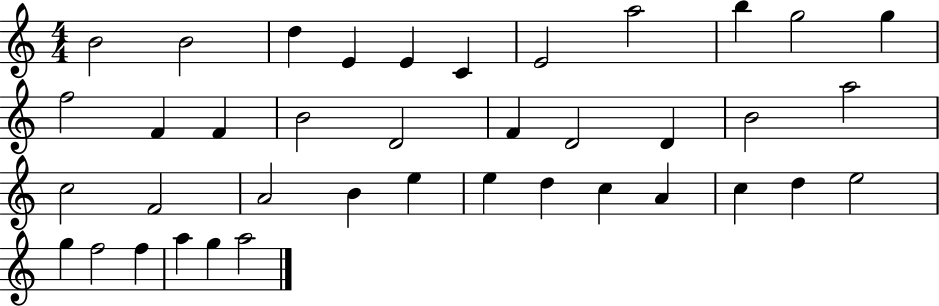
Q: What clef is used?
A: treble